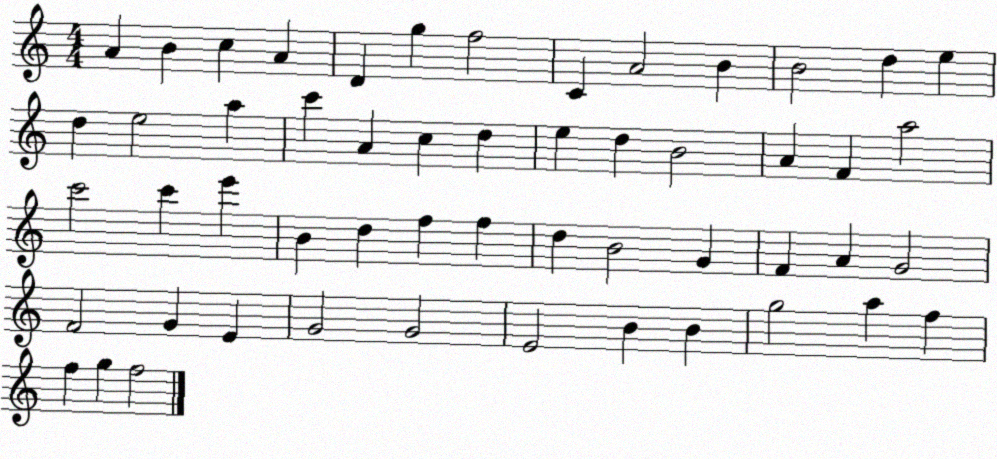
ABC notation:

X:1
T:
M:4/4
L:1/8
K:C
A2 B2 c2 A2 | D2 g2 f4 | C2 A4 B2 | B4 d2 e2 |
d2 e4 a2 | c'2 A2 c2 d2 | e2 d2 B4 | A2 F2 a4 |
c'4 c'2 e'2 | B2 d2 f2 f2 | d2 B4 G2 | F2 A2 G4 |
F4 G2 E2 | G4 G4 | E4 B2 B2 | g4 a2 f2 |
f2 g2 f4 |]